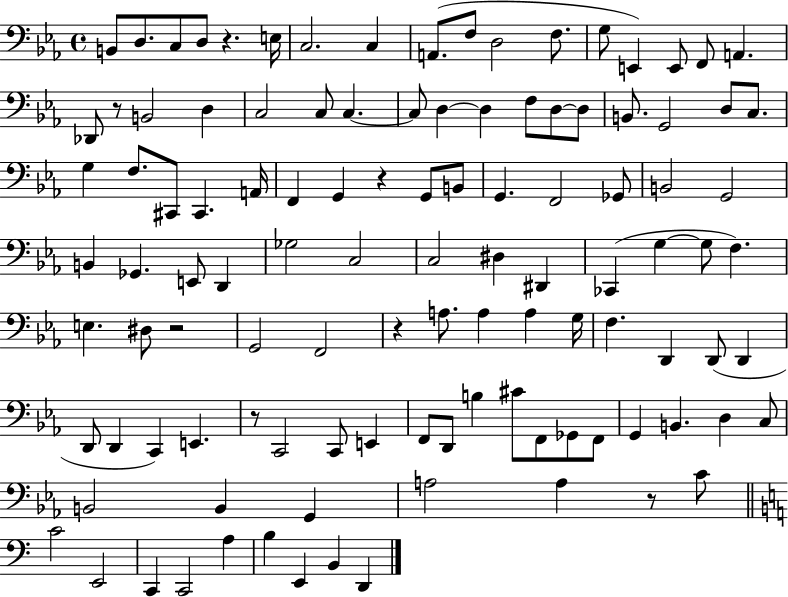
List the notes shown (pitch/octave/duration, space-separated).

B2/e D3/e. C3/e D3/e R/q. E3/s C3/h. C3/q A2/e. F3/e D3/h F3/e. G3/e E2/q E2/e F2/e A2/q. Db2/e R/e B2/h D3/q C3/h C3/e C3/q. C3/e D3/q D3/q F3/e D3/e D3/e B2/e. G2/h D3/e C3/e. G3/q F3/e. C#2/e C#2/q. A2/s F2/q G2/q R/q G2/e B2/e G2/q. F2/h Gb2/e B2/h G2/h B2/q Gb2/q. E2/e D2/q Gb3/h C3/h C3/h D#3/q D#2/q Cb2/q G3/q G3/e F3/q. E3/q. D#3/e R/h G2/h F2/h R/q A3/e. A3/q A3/q G3/s F3/q. D2/q D2/e D2/q D2/e D2/q C2/q E2/q. R/e C2/h C2/e E2/q F2/e D2/e B3/q C#4/e F2/e Gb2/e F2/e G2/q B2/q. D3/q C3/e B2/h B2/q G2/q A3/h A3/q R/e C4/e C4/h E2/h C2/q C2/h A3/q B3/q E2/q B2/q D2/q